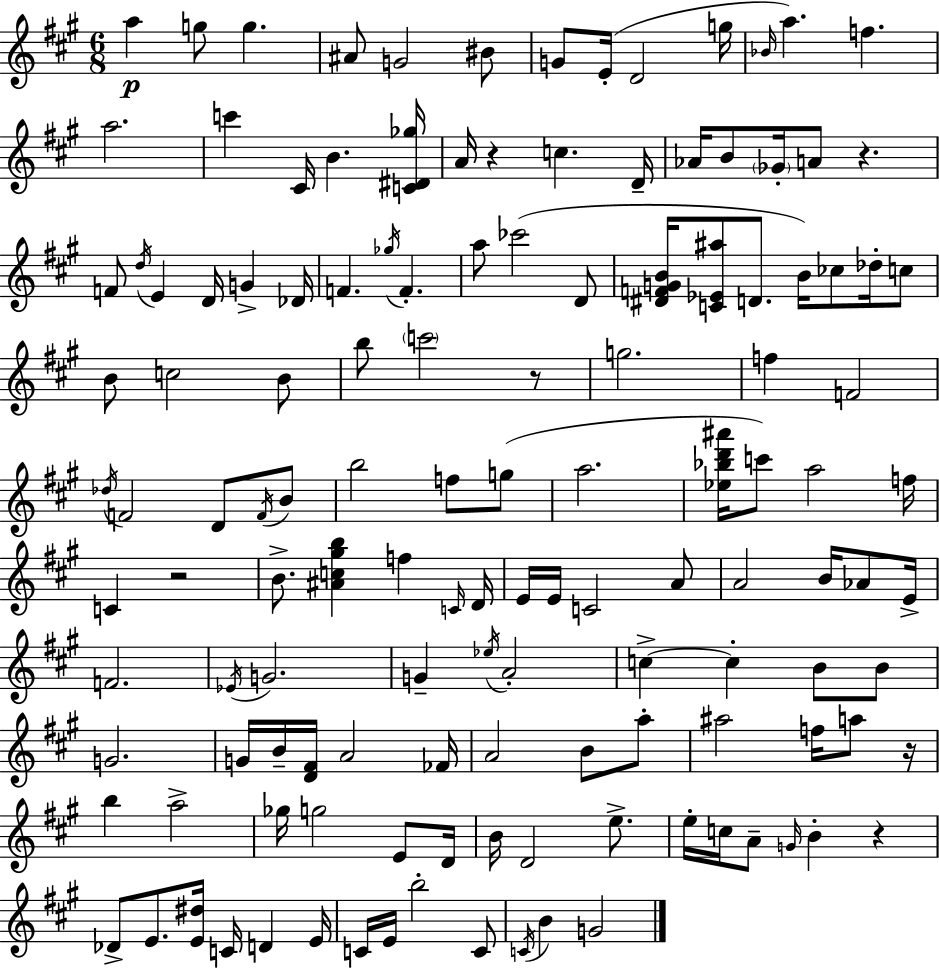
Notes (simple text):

A5/q G5/e G5/q. A#4/e G4/h B#4/e G4/e E4/s D4/h G5/s {Bb4/s} A5/q. F5/q. A5/h. C6/q C#4/s B4/q. [C4,D#4,Gb5]/s A4/s R/q C5/q. D4/s Ab4/s B4/e Gb4/s A4/e R/q. F4/e {D5/s} E4/q D4/s G4/q Db4/s F4/q. {Gb5/s} F4/q. A5/e Cb6/h D4/e [D#4,F4,G4,B4]/s [C4,Eb4,A#5]/e D4/e. B4/s Cb5/e Db5/s C5/e B4/e C5/h B4/e B5/e C6/h R/e G5/h. F5/q F4/h {Db5/s} F4/h D4/e {F4/s} B4/e B5/h F5/e G5/e A5/h. [Eb5,Bb5,D6,A#6]/s C6/e A5/h F5/s C4/q R/h B4/e. [A#4,C5,G#5,B5]/q F5/q {C4/s} D4/s E4/s E4/s C4/h A4/e A4/h B4/s Ab4/e E4/s F4/h. {Eb4/s} G4/h. G4/q {Eb5/s} A4/h C5/q C5/q B4/e B4/e G4/h. G4/s B4/s [D4,F#4]/s A4/h Fb4/s A4/h B4/e A5/e A#5/h F5/s A5/e R/s B5/q A5/h Gb5/s G5/h E4/e D4/s B4/s D4/h E5/e. E5/s C5/s A4/e {G4/s} B4/q R/q Db4/e E4/e. [E4,D#5]/s C4/s D4/q E4/s C4/s E4/s B5/h C4/e {C4/s} B4/q G4/h